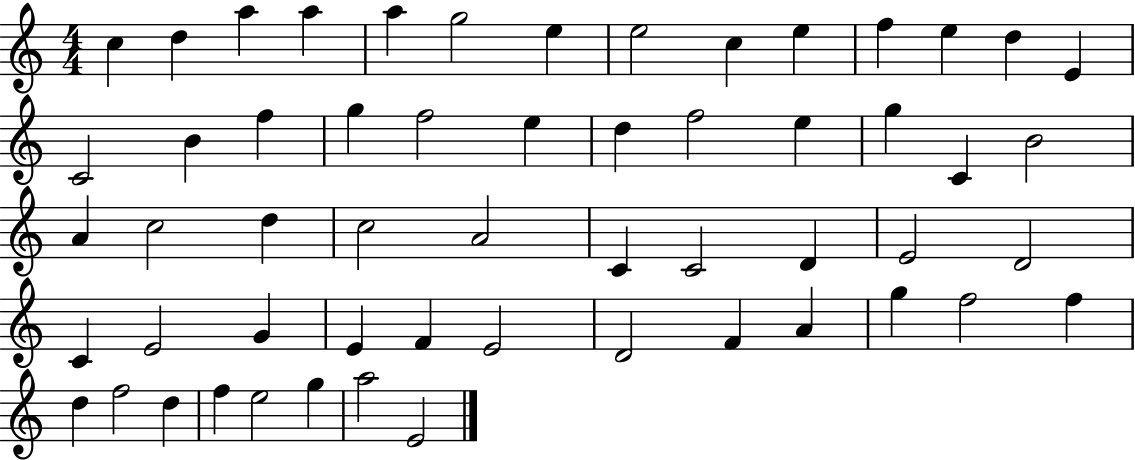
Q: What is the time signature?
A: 4/4